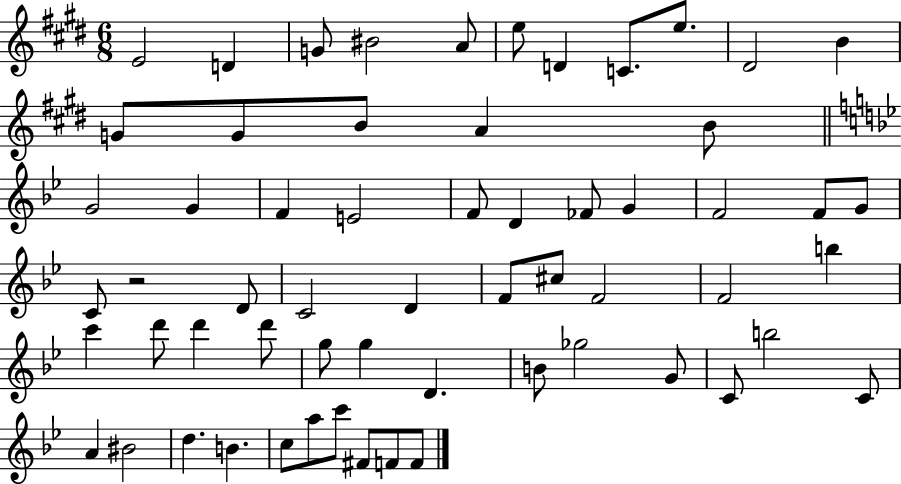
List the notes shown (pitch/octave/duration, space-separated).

E4/h D4/q G4/e B#4/h A4/e E5/e D4/q C4/e. E5/e. D#4/h B4/q G4/e G4/e B4/e A4/q B4/e G4/h G4/q F4/q E4/h F4/e D4/q Fb4/e G4/q F4/h F4/e G4/e C4/e R/h D4/e C4/h D4/q F4/e C#5/e F4/h F4/h B5/q C6/q D6/e D6/q D6/e G5/e G5/q D4/q. B4/e Gb5/h G4/e C4/e B5/h C4/e A4/q B#4/h D5/q. B4/q. C5/e A5/e C6/e F#4/e F4/e F4/e